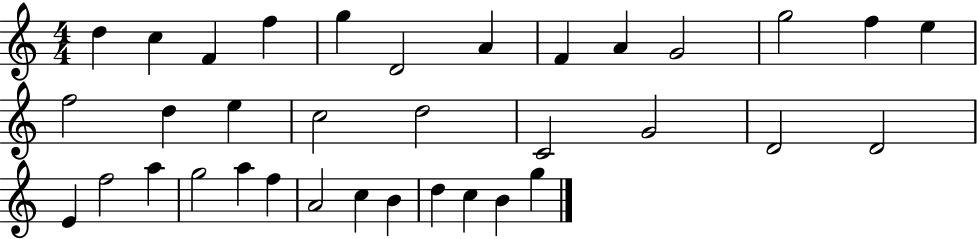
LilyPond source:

{
  \clef treble
  \numericTimeSignature
  \time 4/4
  \key c \major
  d''4 c''4 f'4 f''4 | g''4 d'2 a'4 | f'4 a'4 g'2 | g''2 f''4 e''4 | \break f''2 d''4 e''4 | c''2 d''2 | c'2 g'2 | d'2 d'2 | \break e'4 f''2 a''4 | g''2 a''4 f''4 | a'2 c''4 b'4 | d''4 c''4 b'4 g''4 | \break \bar "|."
}